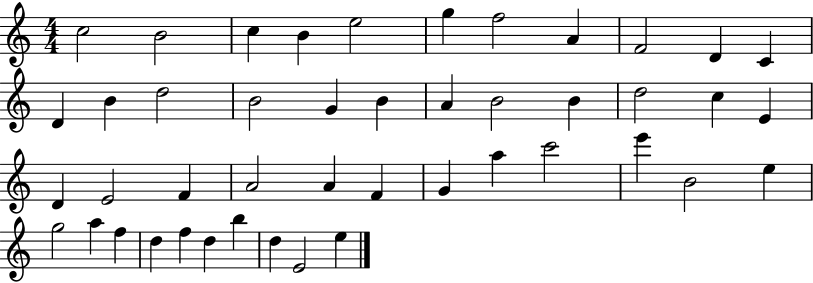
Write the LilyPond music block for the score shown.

{
  \clef treble
  \numericTimeSignature
  \time 4/4
  \key c \major
  c''2 b'2 | c''4 b'4 e''2 | g''4 f''2 a'4 | f'2 d'4 c'4 | \break d'4 b'4 d''2 | b'2 g'4 b'4 | a'4 b'2 b'4 | d''2 c''4 e'4 | \break d'4 e'2 f'4 | a'2 a'4 f'4 | g'4 a''4 c'''2 | e'''4 b'2 e''4 | \break g''2 a''4 f''4 | d''4 f''4 d''4 b''4 | d''4 e'2 e''4 | \bar "|."
}